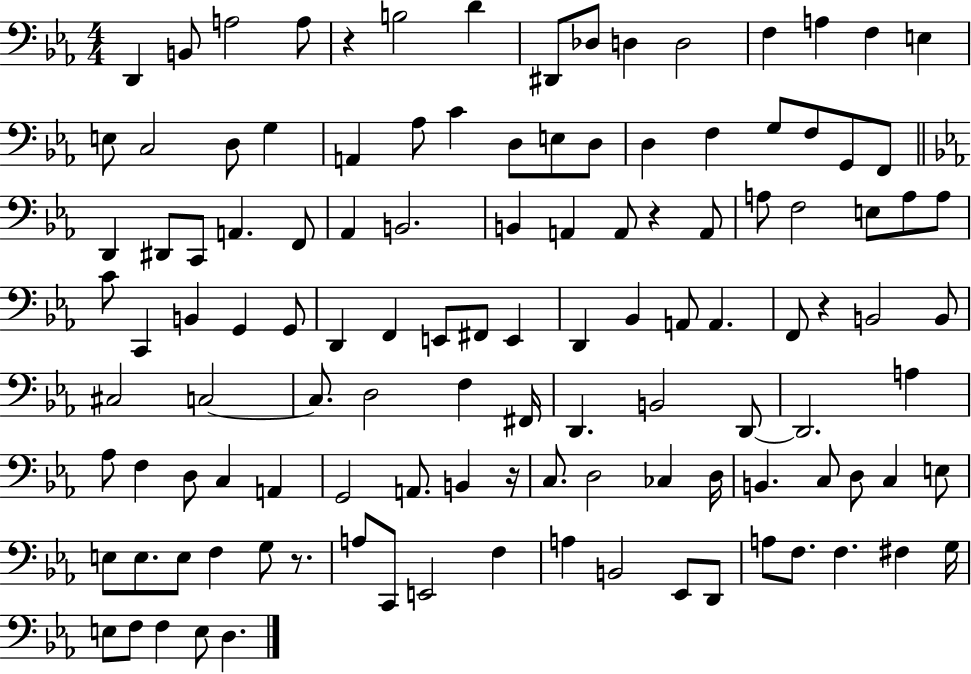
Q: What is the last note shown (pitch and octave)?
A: D3